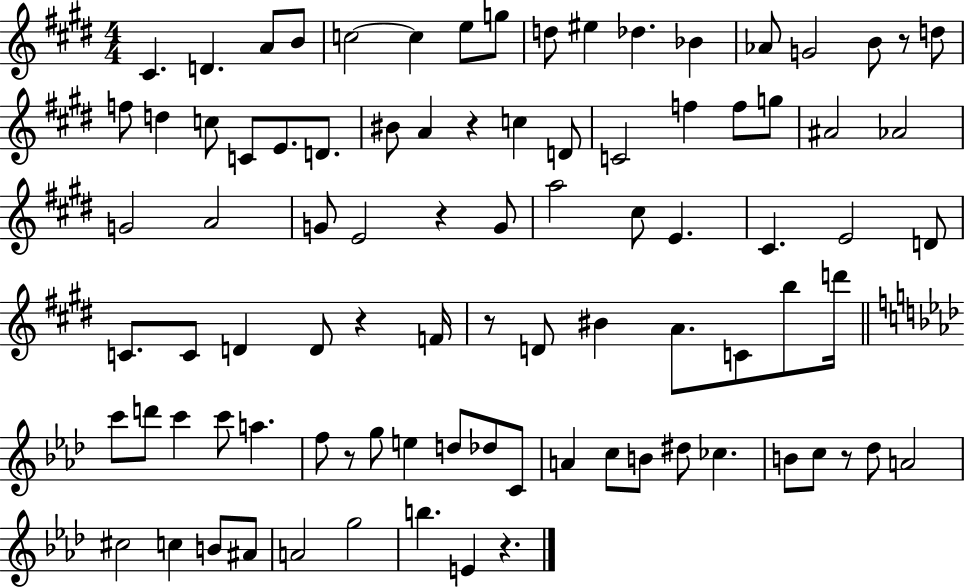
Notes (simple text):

C#4/q. D4/q. A4/e B4/e C5/h C5/q E5/e G5/e D5/e E#5/q Db5/q. Bb4/q Ab4/e G4/h B4/e R/e D5/e F5/e D5/q C5/e C4/e E4/e. D4/e. B#4/e A4/q R/q C5/q D4/e C4/h F5/q F5/e G5/e A#4/h Ab4/h G4/h A4/h G4/e E4/h R/q G4/e A5/h C#5/e E4/q. C#4/q. E4/h D4/e C4/e. C4/e D4/q D4/e R/q F4/s R/e D4/e B#4/q A4/e. C4/e B5/e D6/s C6/e D6/e C6/q C6/e A5/q. F5/e R/e G5/e E5/q D5/e Db5/e C4/e A4/q C5/e B4/e D#5/e Cb5/q. B4/e C5/e R/e Db5/e A4/h C#5/h C5/q B4/e A#4/e A4/h G5/h B5/q. E4/q R/q.